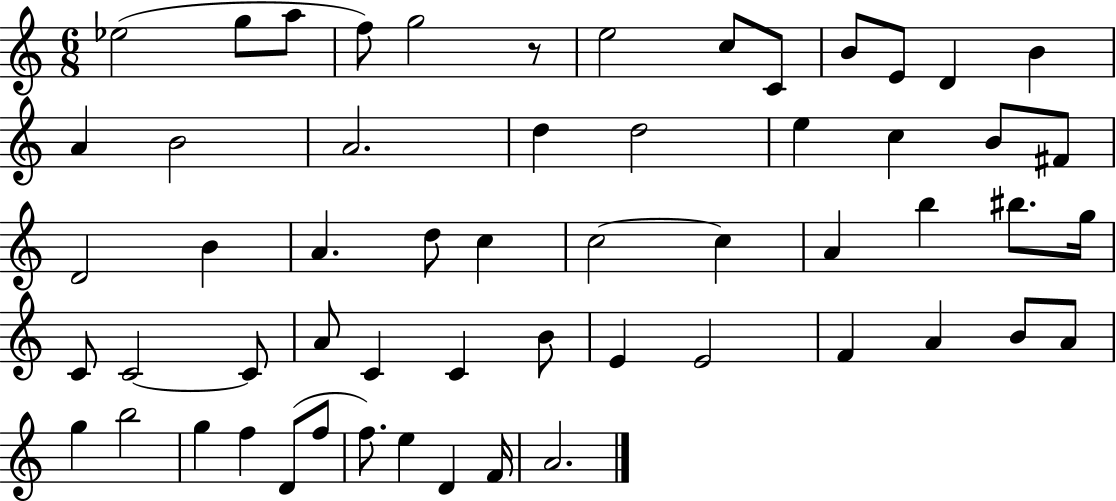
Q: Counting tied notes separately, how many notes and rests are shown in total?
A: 57